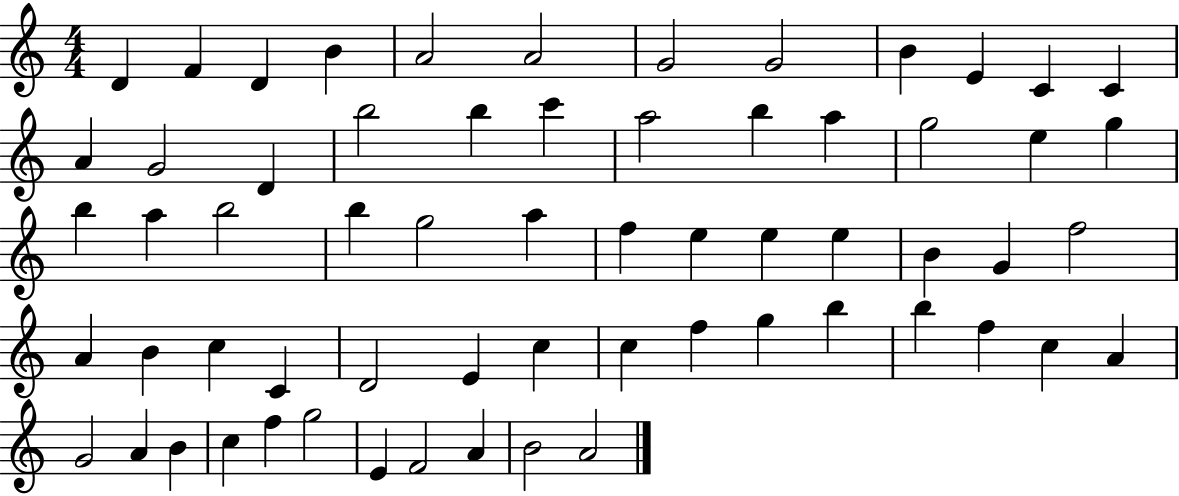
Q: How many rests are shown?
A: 0